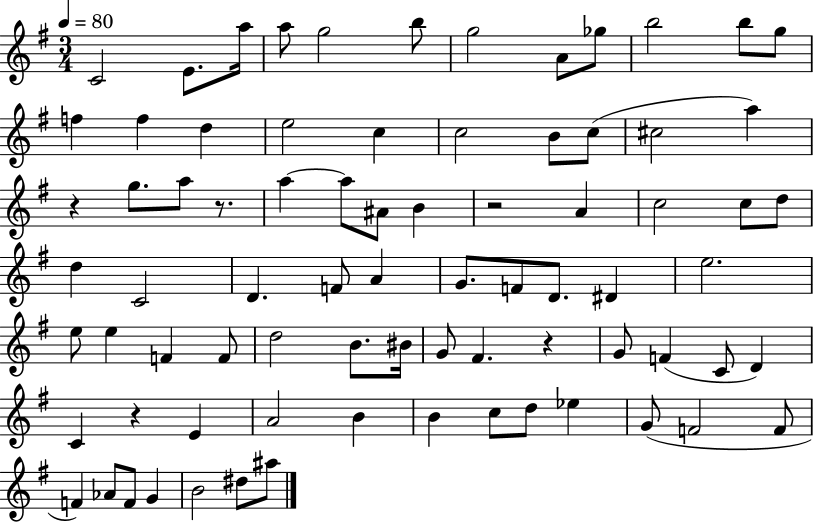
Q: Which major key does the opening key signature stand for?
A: G major